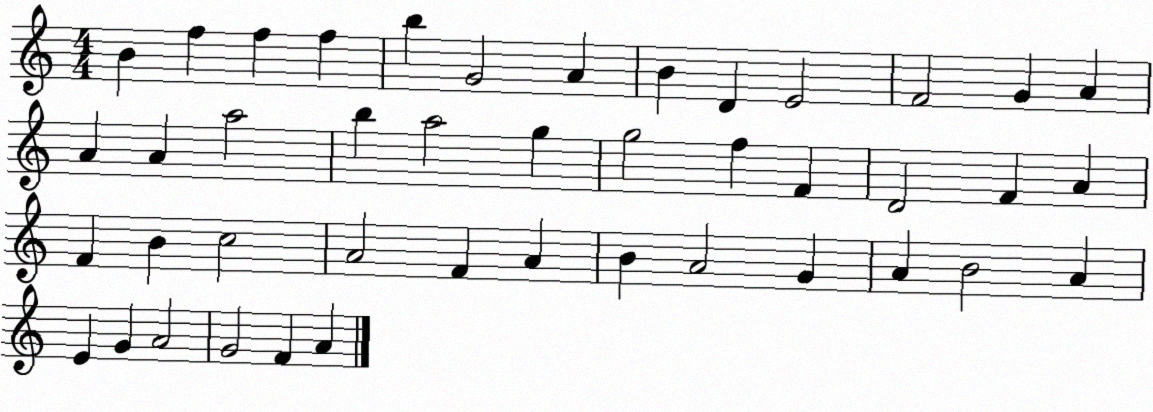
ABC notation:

X:1
T:
M:4/4
L:1/8
K:C
B2 f2 f2 f2 | b2 G4 A2 | B2 D2 E4 | F4 G2 A2 |
A2 A2 a4 | b2 a4 g2 | g4 f2 F2 | D4 F2 A2 |
F2 B2 c4 | A4 F2 A2 | B2 A4 G2 | A2 B4 A2 |
E2 G2 A4 | G4 F2 A2 |]